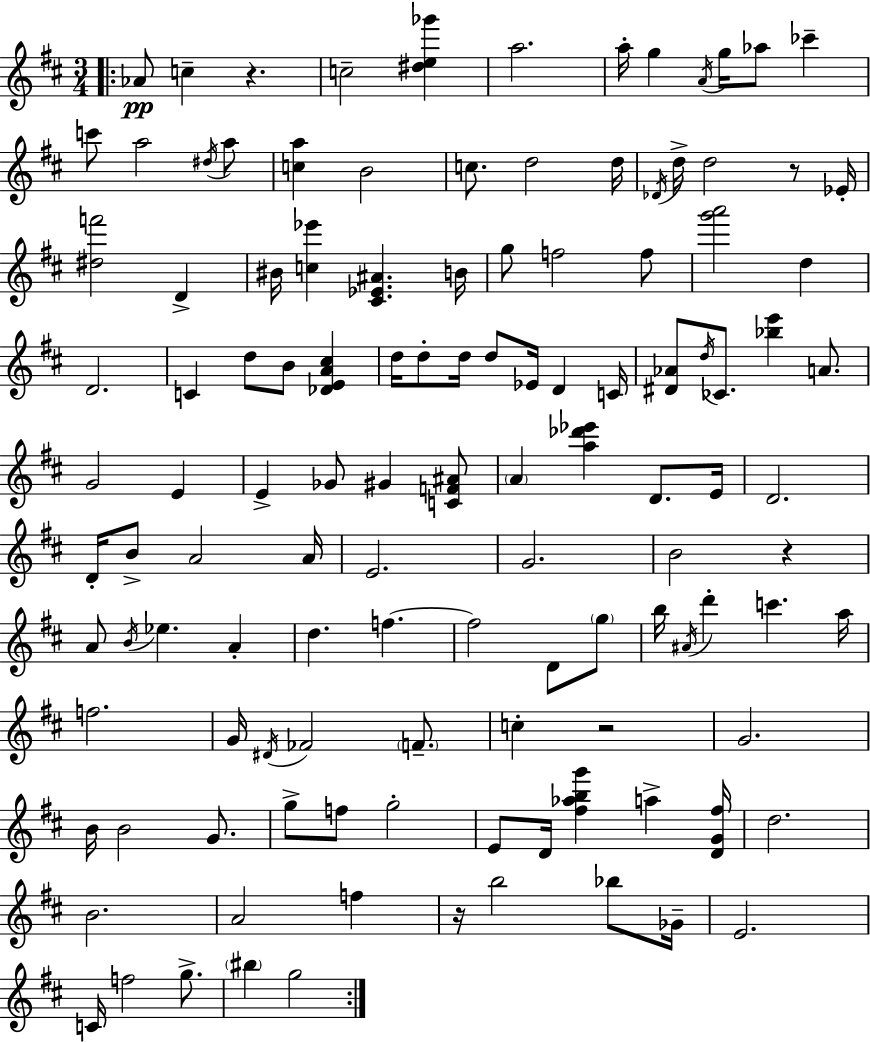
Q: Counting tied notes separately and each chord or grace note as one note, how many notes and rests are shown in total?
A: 120